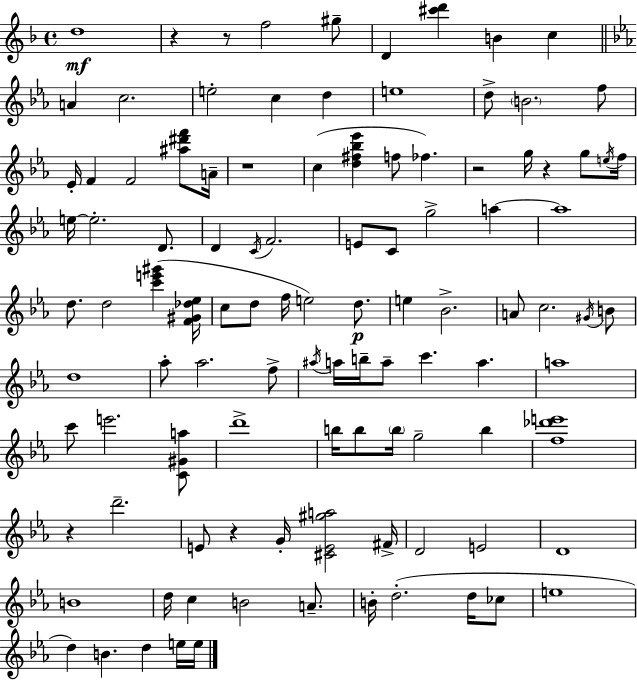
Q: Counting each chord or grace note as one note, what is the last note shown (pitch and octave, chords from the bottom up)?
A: E5